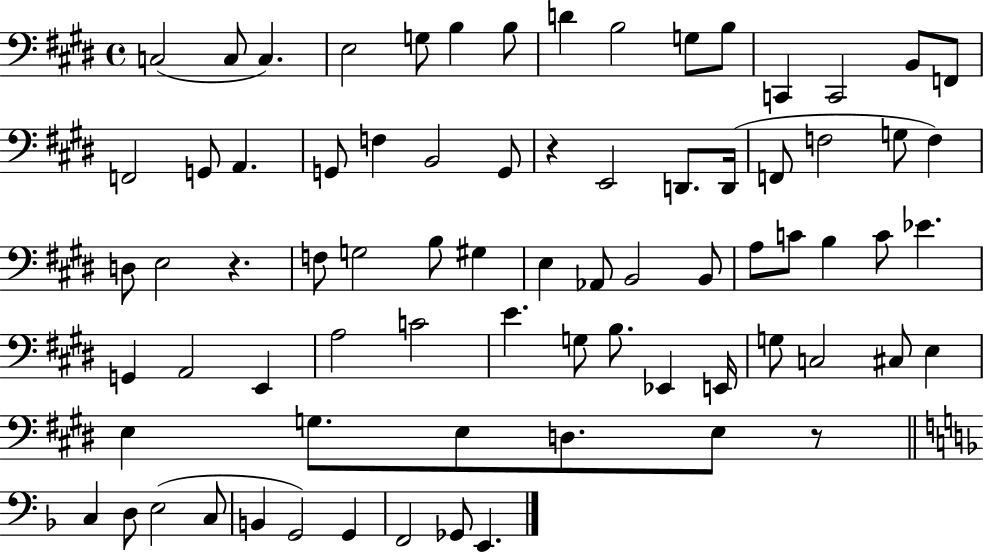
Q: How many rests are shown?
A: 3